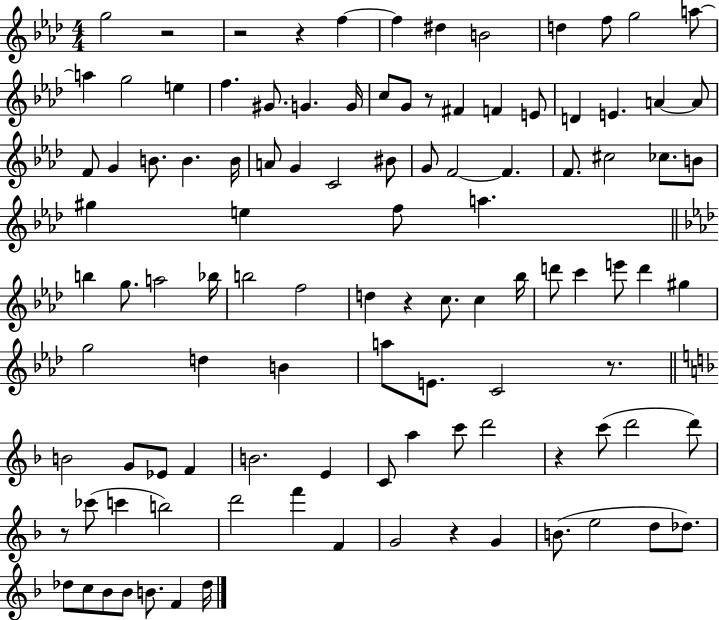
{
  \clef treble
  \numericTimeSignature
  \time 4/4
  \key aes \major
  g''2 r2 | r2 r4 f''4~ | f''4 dis''4 b'2 | d''4 f''8 g''2 a''8~ | \break a''4 g''2 e''4 | f''4. gis'8. g'4. g'16 | c''8 g'8 r8 fis'4 f'4 e'8 | d'4 e'4. a'4~ a'8 | \break f'8 g'4 b'8. b'4. b'16 | a'8 g'4 c'2 bis'8 | g'8 f'2~ f'4. | f'8. cis''2 ces''8. b'8 | \break gis''4 e''4 f''8 a''4. | \bar "||" \break \key f \minor b''4 g''8. a''2 bes''16 | b''2 f''2 | d''4 r4 c''8. c''4 bes''16 | d'''8 c'''4 e'''8 d'''4 gis''4 | \break g''2 d''4 b'4 | a''8 e'8. c'2 r8. | \bar "||" \break \key d \minor b'2 g'8 ees'8 f'4 | b'2. e'4 | c'8 a''4 c'''8 d'''2 | r4 c'''8( d'''2 d'''8) | \break r8 ces'''8( c'''4 b''2) | d'''2 f'''4 f'4 | g'2 r4 g'4 | b'8.( e''2 d''8 des''8.) | \break des''8 c''8 bes'8 bes'8 b'8. f'4 des''16 | \bar "|."
}